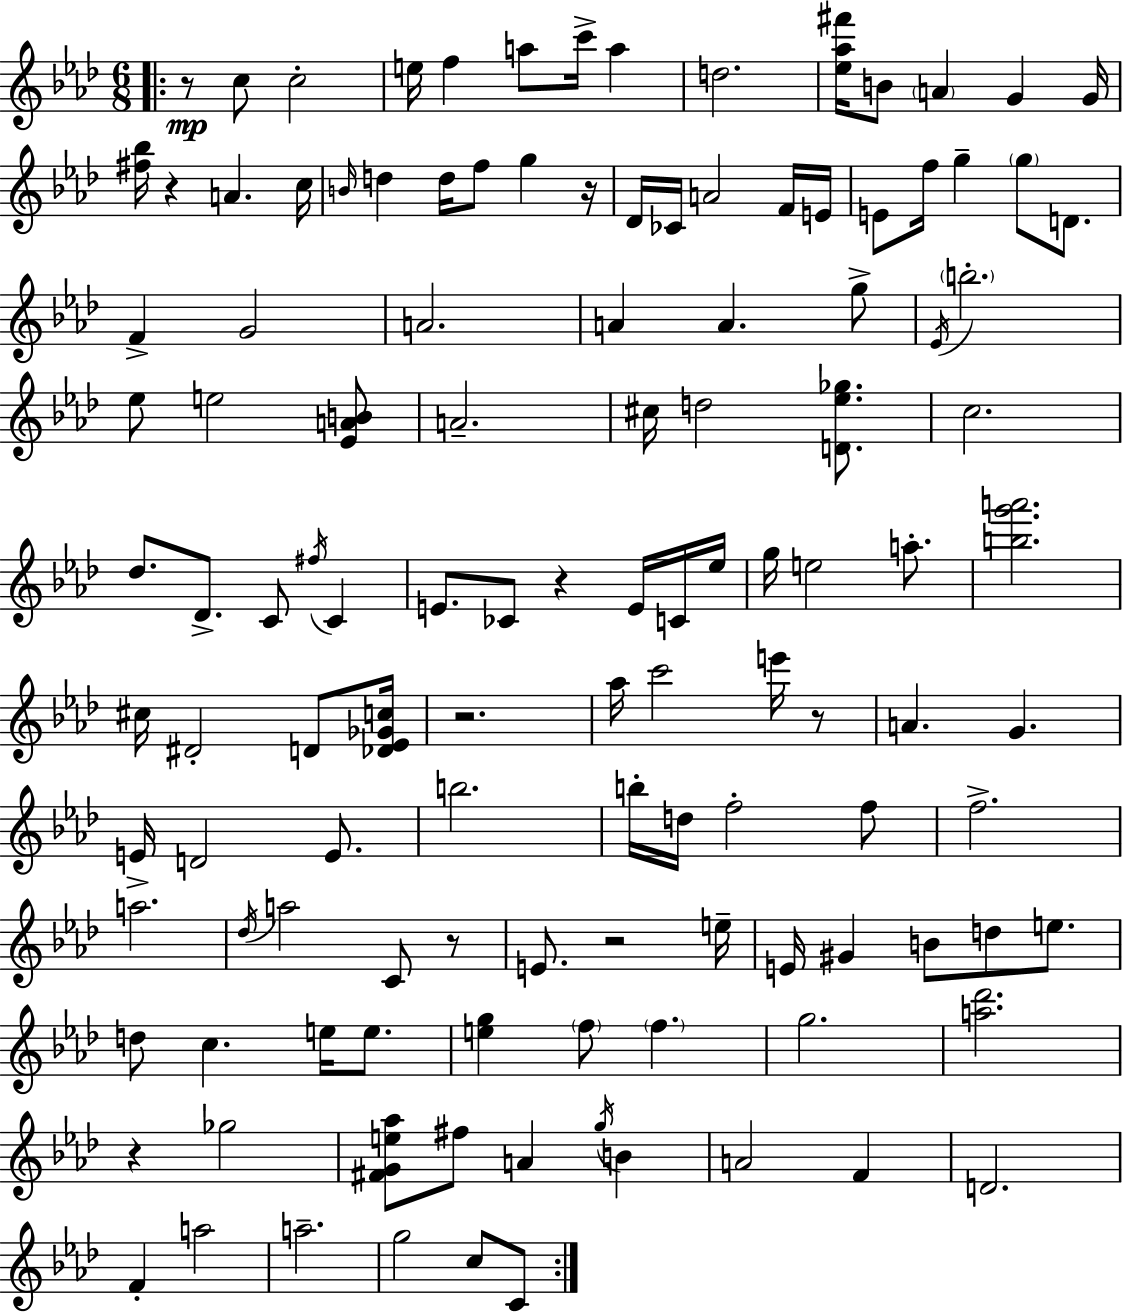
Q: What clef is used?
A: treble